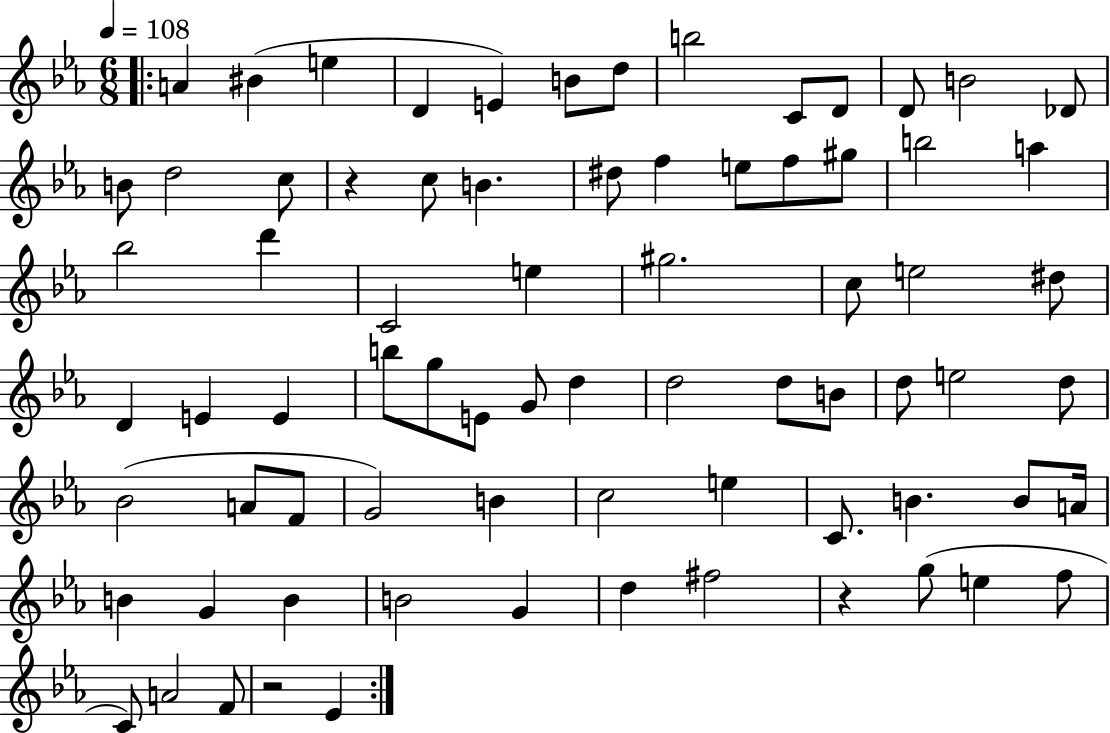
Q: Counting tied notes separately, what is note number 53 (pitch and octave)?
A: C5